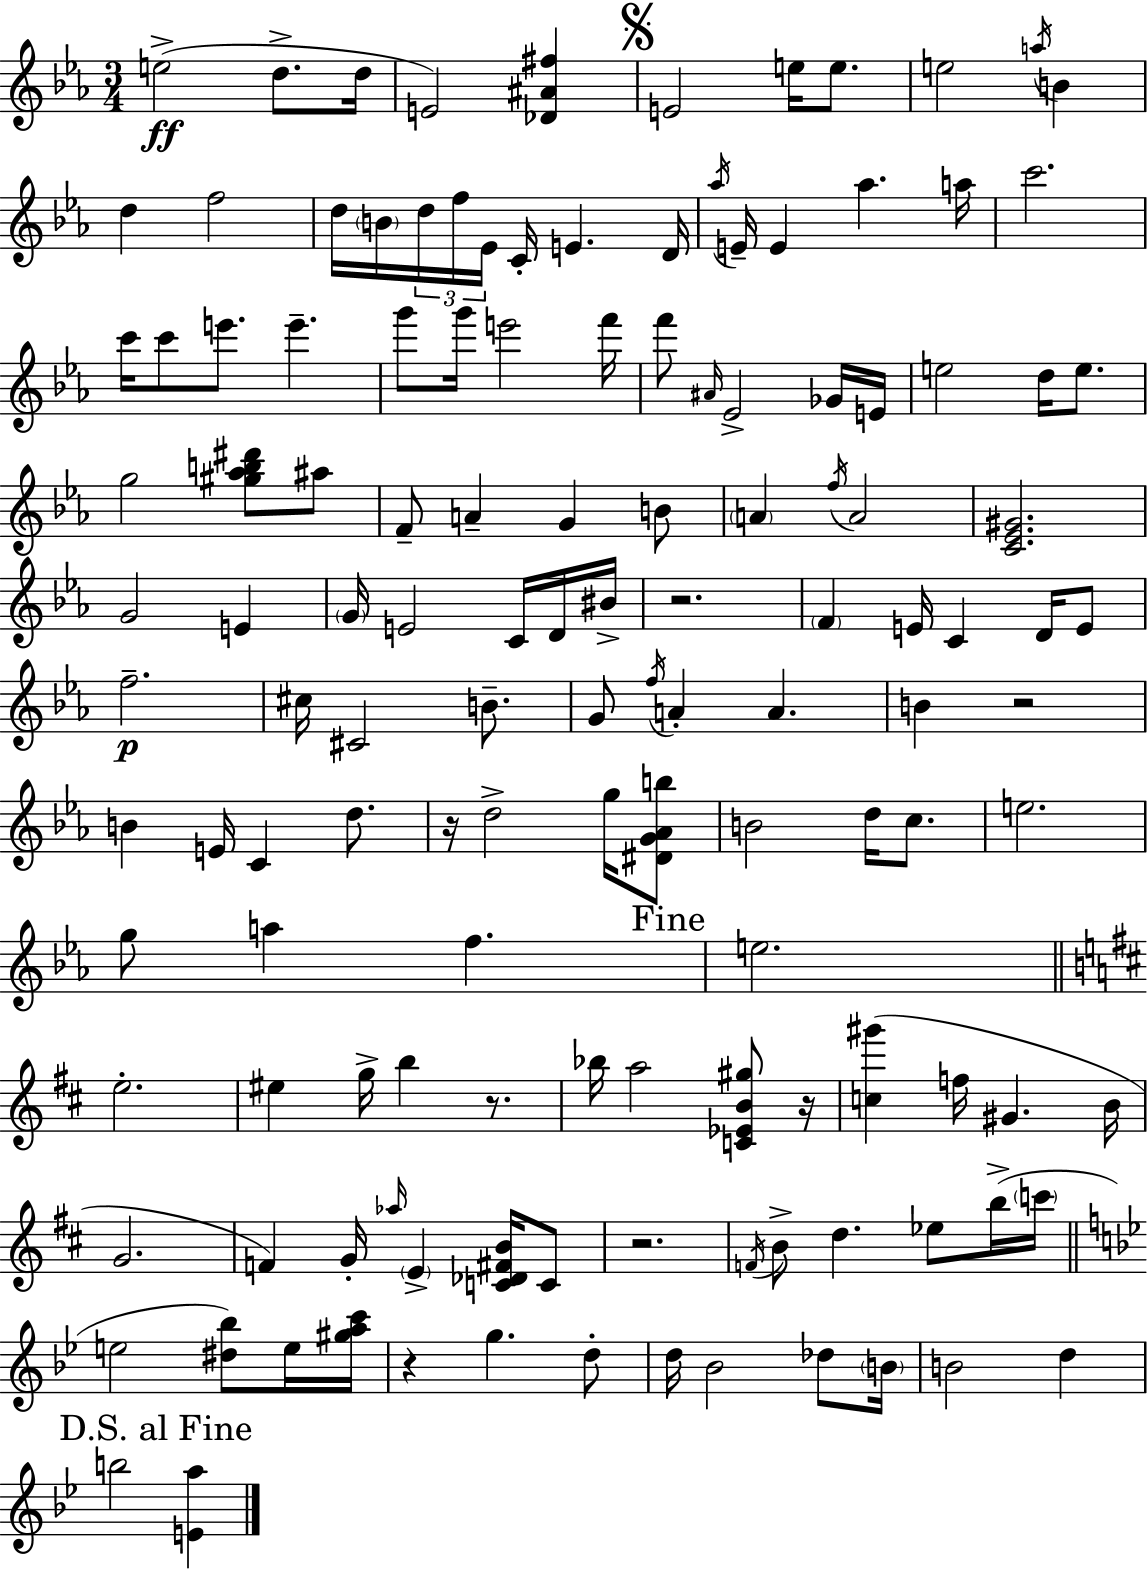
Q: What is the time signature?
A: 3/4